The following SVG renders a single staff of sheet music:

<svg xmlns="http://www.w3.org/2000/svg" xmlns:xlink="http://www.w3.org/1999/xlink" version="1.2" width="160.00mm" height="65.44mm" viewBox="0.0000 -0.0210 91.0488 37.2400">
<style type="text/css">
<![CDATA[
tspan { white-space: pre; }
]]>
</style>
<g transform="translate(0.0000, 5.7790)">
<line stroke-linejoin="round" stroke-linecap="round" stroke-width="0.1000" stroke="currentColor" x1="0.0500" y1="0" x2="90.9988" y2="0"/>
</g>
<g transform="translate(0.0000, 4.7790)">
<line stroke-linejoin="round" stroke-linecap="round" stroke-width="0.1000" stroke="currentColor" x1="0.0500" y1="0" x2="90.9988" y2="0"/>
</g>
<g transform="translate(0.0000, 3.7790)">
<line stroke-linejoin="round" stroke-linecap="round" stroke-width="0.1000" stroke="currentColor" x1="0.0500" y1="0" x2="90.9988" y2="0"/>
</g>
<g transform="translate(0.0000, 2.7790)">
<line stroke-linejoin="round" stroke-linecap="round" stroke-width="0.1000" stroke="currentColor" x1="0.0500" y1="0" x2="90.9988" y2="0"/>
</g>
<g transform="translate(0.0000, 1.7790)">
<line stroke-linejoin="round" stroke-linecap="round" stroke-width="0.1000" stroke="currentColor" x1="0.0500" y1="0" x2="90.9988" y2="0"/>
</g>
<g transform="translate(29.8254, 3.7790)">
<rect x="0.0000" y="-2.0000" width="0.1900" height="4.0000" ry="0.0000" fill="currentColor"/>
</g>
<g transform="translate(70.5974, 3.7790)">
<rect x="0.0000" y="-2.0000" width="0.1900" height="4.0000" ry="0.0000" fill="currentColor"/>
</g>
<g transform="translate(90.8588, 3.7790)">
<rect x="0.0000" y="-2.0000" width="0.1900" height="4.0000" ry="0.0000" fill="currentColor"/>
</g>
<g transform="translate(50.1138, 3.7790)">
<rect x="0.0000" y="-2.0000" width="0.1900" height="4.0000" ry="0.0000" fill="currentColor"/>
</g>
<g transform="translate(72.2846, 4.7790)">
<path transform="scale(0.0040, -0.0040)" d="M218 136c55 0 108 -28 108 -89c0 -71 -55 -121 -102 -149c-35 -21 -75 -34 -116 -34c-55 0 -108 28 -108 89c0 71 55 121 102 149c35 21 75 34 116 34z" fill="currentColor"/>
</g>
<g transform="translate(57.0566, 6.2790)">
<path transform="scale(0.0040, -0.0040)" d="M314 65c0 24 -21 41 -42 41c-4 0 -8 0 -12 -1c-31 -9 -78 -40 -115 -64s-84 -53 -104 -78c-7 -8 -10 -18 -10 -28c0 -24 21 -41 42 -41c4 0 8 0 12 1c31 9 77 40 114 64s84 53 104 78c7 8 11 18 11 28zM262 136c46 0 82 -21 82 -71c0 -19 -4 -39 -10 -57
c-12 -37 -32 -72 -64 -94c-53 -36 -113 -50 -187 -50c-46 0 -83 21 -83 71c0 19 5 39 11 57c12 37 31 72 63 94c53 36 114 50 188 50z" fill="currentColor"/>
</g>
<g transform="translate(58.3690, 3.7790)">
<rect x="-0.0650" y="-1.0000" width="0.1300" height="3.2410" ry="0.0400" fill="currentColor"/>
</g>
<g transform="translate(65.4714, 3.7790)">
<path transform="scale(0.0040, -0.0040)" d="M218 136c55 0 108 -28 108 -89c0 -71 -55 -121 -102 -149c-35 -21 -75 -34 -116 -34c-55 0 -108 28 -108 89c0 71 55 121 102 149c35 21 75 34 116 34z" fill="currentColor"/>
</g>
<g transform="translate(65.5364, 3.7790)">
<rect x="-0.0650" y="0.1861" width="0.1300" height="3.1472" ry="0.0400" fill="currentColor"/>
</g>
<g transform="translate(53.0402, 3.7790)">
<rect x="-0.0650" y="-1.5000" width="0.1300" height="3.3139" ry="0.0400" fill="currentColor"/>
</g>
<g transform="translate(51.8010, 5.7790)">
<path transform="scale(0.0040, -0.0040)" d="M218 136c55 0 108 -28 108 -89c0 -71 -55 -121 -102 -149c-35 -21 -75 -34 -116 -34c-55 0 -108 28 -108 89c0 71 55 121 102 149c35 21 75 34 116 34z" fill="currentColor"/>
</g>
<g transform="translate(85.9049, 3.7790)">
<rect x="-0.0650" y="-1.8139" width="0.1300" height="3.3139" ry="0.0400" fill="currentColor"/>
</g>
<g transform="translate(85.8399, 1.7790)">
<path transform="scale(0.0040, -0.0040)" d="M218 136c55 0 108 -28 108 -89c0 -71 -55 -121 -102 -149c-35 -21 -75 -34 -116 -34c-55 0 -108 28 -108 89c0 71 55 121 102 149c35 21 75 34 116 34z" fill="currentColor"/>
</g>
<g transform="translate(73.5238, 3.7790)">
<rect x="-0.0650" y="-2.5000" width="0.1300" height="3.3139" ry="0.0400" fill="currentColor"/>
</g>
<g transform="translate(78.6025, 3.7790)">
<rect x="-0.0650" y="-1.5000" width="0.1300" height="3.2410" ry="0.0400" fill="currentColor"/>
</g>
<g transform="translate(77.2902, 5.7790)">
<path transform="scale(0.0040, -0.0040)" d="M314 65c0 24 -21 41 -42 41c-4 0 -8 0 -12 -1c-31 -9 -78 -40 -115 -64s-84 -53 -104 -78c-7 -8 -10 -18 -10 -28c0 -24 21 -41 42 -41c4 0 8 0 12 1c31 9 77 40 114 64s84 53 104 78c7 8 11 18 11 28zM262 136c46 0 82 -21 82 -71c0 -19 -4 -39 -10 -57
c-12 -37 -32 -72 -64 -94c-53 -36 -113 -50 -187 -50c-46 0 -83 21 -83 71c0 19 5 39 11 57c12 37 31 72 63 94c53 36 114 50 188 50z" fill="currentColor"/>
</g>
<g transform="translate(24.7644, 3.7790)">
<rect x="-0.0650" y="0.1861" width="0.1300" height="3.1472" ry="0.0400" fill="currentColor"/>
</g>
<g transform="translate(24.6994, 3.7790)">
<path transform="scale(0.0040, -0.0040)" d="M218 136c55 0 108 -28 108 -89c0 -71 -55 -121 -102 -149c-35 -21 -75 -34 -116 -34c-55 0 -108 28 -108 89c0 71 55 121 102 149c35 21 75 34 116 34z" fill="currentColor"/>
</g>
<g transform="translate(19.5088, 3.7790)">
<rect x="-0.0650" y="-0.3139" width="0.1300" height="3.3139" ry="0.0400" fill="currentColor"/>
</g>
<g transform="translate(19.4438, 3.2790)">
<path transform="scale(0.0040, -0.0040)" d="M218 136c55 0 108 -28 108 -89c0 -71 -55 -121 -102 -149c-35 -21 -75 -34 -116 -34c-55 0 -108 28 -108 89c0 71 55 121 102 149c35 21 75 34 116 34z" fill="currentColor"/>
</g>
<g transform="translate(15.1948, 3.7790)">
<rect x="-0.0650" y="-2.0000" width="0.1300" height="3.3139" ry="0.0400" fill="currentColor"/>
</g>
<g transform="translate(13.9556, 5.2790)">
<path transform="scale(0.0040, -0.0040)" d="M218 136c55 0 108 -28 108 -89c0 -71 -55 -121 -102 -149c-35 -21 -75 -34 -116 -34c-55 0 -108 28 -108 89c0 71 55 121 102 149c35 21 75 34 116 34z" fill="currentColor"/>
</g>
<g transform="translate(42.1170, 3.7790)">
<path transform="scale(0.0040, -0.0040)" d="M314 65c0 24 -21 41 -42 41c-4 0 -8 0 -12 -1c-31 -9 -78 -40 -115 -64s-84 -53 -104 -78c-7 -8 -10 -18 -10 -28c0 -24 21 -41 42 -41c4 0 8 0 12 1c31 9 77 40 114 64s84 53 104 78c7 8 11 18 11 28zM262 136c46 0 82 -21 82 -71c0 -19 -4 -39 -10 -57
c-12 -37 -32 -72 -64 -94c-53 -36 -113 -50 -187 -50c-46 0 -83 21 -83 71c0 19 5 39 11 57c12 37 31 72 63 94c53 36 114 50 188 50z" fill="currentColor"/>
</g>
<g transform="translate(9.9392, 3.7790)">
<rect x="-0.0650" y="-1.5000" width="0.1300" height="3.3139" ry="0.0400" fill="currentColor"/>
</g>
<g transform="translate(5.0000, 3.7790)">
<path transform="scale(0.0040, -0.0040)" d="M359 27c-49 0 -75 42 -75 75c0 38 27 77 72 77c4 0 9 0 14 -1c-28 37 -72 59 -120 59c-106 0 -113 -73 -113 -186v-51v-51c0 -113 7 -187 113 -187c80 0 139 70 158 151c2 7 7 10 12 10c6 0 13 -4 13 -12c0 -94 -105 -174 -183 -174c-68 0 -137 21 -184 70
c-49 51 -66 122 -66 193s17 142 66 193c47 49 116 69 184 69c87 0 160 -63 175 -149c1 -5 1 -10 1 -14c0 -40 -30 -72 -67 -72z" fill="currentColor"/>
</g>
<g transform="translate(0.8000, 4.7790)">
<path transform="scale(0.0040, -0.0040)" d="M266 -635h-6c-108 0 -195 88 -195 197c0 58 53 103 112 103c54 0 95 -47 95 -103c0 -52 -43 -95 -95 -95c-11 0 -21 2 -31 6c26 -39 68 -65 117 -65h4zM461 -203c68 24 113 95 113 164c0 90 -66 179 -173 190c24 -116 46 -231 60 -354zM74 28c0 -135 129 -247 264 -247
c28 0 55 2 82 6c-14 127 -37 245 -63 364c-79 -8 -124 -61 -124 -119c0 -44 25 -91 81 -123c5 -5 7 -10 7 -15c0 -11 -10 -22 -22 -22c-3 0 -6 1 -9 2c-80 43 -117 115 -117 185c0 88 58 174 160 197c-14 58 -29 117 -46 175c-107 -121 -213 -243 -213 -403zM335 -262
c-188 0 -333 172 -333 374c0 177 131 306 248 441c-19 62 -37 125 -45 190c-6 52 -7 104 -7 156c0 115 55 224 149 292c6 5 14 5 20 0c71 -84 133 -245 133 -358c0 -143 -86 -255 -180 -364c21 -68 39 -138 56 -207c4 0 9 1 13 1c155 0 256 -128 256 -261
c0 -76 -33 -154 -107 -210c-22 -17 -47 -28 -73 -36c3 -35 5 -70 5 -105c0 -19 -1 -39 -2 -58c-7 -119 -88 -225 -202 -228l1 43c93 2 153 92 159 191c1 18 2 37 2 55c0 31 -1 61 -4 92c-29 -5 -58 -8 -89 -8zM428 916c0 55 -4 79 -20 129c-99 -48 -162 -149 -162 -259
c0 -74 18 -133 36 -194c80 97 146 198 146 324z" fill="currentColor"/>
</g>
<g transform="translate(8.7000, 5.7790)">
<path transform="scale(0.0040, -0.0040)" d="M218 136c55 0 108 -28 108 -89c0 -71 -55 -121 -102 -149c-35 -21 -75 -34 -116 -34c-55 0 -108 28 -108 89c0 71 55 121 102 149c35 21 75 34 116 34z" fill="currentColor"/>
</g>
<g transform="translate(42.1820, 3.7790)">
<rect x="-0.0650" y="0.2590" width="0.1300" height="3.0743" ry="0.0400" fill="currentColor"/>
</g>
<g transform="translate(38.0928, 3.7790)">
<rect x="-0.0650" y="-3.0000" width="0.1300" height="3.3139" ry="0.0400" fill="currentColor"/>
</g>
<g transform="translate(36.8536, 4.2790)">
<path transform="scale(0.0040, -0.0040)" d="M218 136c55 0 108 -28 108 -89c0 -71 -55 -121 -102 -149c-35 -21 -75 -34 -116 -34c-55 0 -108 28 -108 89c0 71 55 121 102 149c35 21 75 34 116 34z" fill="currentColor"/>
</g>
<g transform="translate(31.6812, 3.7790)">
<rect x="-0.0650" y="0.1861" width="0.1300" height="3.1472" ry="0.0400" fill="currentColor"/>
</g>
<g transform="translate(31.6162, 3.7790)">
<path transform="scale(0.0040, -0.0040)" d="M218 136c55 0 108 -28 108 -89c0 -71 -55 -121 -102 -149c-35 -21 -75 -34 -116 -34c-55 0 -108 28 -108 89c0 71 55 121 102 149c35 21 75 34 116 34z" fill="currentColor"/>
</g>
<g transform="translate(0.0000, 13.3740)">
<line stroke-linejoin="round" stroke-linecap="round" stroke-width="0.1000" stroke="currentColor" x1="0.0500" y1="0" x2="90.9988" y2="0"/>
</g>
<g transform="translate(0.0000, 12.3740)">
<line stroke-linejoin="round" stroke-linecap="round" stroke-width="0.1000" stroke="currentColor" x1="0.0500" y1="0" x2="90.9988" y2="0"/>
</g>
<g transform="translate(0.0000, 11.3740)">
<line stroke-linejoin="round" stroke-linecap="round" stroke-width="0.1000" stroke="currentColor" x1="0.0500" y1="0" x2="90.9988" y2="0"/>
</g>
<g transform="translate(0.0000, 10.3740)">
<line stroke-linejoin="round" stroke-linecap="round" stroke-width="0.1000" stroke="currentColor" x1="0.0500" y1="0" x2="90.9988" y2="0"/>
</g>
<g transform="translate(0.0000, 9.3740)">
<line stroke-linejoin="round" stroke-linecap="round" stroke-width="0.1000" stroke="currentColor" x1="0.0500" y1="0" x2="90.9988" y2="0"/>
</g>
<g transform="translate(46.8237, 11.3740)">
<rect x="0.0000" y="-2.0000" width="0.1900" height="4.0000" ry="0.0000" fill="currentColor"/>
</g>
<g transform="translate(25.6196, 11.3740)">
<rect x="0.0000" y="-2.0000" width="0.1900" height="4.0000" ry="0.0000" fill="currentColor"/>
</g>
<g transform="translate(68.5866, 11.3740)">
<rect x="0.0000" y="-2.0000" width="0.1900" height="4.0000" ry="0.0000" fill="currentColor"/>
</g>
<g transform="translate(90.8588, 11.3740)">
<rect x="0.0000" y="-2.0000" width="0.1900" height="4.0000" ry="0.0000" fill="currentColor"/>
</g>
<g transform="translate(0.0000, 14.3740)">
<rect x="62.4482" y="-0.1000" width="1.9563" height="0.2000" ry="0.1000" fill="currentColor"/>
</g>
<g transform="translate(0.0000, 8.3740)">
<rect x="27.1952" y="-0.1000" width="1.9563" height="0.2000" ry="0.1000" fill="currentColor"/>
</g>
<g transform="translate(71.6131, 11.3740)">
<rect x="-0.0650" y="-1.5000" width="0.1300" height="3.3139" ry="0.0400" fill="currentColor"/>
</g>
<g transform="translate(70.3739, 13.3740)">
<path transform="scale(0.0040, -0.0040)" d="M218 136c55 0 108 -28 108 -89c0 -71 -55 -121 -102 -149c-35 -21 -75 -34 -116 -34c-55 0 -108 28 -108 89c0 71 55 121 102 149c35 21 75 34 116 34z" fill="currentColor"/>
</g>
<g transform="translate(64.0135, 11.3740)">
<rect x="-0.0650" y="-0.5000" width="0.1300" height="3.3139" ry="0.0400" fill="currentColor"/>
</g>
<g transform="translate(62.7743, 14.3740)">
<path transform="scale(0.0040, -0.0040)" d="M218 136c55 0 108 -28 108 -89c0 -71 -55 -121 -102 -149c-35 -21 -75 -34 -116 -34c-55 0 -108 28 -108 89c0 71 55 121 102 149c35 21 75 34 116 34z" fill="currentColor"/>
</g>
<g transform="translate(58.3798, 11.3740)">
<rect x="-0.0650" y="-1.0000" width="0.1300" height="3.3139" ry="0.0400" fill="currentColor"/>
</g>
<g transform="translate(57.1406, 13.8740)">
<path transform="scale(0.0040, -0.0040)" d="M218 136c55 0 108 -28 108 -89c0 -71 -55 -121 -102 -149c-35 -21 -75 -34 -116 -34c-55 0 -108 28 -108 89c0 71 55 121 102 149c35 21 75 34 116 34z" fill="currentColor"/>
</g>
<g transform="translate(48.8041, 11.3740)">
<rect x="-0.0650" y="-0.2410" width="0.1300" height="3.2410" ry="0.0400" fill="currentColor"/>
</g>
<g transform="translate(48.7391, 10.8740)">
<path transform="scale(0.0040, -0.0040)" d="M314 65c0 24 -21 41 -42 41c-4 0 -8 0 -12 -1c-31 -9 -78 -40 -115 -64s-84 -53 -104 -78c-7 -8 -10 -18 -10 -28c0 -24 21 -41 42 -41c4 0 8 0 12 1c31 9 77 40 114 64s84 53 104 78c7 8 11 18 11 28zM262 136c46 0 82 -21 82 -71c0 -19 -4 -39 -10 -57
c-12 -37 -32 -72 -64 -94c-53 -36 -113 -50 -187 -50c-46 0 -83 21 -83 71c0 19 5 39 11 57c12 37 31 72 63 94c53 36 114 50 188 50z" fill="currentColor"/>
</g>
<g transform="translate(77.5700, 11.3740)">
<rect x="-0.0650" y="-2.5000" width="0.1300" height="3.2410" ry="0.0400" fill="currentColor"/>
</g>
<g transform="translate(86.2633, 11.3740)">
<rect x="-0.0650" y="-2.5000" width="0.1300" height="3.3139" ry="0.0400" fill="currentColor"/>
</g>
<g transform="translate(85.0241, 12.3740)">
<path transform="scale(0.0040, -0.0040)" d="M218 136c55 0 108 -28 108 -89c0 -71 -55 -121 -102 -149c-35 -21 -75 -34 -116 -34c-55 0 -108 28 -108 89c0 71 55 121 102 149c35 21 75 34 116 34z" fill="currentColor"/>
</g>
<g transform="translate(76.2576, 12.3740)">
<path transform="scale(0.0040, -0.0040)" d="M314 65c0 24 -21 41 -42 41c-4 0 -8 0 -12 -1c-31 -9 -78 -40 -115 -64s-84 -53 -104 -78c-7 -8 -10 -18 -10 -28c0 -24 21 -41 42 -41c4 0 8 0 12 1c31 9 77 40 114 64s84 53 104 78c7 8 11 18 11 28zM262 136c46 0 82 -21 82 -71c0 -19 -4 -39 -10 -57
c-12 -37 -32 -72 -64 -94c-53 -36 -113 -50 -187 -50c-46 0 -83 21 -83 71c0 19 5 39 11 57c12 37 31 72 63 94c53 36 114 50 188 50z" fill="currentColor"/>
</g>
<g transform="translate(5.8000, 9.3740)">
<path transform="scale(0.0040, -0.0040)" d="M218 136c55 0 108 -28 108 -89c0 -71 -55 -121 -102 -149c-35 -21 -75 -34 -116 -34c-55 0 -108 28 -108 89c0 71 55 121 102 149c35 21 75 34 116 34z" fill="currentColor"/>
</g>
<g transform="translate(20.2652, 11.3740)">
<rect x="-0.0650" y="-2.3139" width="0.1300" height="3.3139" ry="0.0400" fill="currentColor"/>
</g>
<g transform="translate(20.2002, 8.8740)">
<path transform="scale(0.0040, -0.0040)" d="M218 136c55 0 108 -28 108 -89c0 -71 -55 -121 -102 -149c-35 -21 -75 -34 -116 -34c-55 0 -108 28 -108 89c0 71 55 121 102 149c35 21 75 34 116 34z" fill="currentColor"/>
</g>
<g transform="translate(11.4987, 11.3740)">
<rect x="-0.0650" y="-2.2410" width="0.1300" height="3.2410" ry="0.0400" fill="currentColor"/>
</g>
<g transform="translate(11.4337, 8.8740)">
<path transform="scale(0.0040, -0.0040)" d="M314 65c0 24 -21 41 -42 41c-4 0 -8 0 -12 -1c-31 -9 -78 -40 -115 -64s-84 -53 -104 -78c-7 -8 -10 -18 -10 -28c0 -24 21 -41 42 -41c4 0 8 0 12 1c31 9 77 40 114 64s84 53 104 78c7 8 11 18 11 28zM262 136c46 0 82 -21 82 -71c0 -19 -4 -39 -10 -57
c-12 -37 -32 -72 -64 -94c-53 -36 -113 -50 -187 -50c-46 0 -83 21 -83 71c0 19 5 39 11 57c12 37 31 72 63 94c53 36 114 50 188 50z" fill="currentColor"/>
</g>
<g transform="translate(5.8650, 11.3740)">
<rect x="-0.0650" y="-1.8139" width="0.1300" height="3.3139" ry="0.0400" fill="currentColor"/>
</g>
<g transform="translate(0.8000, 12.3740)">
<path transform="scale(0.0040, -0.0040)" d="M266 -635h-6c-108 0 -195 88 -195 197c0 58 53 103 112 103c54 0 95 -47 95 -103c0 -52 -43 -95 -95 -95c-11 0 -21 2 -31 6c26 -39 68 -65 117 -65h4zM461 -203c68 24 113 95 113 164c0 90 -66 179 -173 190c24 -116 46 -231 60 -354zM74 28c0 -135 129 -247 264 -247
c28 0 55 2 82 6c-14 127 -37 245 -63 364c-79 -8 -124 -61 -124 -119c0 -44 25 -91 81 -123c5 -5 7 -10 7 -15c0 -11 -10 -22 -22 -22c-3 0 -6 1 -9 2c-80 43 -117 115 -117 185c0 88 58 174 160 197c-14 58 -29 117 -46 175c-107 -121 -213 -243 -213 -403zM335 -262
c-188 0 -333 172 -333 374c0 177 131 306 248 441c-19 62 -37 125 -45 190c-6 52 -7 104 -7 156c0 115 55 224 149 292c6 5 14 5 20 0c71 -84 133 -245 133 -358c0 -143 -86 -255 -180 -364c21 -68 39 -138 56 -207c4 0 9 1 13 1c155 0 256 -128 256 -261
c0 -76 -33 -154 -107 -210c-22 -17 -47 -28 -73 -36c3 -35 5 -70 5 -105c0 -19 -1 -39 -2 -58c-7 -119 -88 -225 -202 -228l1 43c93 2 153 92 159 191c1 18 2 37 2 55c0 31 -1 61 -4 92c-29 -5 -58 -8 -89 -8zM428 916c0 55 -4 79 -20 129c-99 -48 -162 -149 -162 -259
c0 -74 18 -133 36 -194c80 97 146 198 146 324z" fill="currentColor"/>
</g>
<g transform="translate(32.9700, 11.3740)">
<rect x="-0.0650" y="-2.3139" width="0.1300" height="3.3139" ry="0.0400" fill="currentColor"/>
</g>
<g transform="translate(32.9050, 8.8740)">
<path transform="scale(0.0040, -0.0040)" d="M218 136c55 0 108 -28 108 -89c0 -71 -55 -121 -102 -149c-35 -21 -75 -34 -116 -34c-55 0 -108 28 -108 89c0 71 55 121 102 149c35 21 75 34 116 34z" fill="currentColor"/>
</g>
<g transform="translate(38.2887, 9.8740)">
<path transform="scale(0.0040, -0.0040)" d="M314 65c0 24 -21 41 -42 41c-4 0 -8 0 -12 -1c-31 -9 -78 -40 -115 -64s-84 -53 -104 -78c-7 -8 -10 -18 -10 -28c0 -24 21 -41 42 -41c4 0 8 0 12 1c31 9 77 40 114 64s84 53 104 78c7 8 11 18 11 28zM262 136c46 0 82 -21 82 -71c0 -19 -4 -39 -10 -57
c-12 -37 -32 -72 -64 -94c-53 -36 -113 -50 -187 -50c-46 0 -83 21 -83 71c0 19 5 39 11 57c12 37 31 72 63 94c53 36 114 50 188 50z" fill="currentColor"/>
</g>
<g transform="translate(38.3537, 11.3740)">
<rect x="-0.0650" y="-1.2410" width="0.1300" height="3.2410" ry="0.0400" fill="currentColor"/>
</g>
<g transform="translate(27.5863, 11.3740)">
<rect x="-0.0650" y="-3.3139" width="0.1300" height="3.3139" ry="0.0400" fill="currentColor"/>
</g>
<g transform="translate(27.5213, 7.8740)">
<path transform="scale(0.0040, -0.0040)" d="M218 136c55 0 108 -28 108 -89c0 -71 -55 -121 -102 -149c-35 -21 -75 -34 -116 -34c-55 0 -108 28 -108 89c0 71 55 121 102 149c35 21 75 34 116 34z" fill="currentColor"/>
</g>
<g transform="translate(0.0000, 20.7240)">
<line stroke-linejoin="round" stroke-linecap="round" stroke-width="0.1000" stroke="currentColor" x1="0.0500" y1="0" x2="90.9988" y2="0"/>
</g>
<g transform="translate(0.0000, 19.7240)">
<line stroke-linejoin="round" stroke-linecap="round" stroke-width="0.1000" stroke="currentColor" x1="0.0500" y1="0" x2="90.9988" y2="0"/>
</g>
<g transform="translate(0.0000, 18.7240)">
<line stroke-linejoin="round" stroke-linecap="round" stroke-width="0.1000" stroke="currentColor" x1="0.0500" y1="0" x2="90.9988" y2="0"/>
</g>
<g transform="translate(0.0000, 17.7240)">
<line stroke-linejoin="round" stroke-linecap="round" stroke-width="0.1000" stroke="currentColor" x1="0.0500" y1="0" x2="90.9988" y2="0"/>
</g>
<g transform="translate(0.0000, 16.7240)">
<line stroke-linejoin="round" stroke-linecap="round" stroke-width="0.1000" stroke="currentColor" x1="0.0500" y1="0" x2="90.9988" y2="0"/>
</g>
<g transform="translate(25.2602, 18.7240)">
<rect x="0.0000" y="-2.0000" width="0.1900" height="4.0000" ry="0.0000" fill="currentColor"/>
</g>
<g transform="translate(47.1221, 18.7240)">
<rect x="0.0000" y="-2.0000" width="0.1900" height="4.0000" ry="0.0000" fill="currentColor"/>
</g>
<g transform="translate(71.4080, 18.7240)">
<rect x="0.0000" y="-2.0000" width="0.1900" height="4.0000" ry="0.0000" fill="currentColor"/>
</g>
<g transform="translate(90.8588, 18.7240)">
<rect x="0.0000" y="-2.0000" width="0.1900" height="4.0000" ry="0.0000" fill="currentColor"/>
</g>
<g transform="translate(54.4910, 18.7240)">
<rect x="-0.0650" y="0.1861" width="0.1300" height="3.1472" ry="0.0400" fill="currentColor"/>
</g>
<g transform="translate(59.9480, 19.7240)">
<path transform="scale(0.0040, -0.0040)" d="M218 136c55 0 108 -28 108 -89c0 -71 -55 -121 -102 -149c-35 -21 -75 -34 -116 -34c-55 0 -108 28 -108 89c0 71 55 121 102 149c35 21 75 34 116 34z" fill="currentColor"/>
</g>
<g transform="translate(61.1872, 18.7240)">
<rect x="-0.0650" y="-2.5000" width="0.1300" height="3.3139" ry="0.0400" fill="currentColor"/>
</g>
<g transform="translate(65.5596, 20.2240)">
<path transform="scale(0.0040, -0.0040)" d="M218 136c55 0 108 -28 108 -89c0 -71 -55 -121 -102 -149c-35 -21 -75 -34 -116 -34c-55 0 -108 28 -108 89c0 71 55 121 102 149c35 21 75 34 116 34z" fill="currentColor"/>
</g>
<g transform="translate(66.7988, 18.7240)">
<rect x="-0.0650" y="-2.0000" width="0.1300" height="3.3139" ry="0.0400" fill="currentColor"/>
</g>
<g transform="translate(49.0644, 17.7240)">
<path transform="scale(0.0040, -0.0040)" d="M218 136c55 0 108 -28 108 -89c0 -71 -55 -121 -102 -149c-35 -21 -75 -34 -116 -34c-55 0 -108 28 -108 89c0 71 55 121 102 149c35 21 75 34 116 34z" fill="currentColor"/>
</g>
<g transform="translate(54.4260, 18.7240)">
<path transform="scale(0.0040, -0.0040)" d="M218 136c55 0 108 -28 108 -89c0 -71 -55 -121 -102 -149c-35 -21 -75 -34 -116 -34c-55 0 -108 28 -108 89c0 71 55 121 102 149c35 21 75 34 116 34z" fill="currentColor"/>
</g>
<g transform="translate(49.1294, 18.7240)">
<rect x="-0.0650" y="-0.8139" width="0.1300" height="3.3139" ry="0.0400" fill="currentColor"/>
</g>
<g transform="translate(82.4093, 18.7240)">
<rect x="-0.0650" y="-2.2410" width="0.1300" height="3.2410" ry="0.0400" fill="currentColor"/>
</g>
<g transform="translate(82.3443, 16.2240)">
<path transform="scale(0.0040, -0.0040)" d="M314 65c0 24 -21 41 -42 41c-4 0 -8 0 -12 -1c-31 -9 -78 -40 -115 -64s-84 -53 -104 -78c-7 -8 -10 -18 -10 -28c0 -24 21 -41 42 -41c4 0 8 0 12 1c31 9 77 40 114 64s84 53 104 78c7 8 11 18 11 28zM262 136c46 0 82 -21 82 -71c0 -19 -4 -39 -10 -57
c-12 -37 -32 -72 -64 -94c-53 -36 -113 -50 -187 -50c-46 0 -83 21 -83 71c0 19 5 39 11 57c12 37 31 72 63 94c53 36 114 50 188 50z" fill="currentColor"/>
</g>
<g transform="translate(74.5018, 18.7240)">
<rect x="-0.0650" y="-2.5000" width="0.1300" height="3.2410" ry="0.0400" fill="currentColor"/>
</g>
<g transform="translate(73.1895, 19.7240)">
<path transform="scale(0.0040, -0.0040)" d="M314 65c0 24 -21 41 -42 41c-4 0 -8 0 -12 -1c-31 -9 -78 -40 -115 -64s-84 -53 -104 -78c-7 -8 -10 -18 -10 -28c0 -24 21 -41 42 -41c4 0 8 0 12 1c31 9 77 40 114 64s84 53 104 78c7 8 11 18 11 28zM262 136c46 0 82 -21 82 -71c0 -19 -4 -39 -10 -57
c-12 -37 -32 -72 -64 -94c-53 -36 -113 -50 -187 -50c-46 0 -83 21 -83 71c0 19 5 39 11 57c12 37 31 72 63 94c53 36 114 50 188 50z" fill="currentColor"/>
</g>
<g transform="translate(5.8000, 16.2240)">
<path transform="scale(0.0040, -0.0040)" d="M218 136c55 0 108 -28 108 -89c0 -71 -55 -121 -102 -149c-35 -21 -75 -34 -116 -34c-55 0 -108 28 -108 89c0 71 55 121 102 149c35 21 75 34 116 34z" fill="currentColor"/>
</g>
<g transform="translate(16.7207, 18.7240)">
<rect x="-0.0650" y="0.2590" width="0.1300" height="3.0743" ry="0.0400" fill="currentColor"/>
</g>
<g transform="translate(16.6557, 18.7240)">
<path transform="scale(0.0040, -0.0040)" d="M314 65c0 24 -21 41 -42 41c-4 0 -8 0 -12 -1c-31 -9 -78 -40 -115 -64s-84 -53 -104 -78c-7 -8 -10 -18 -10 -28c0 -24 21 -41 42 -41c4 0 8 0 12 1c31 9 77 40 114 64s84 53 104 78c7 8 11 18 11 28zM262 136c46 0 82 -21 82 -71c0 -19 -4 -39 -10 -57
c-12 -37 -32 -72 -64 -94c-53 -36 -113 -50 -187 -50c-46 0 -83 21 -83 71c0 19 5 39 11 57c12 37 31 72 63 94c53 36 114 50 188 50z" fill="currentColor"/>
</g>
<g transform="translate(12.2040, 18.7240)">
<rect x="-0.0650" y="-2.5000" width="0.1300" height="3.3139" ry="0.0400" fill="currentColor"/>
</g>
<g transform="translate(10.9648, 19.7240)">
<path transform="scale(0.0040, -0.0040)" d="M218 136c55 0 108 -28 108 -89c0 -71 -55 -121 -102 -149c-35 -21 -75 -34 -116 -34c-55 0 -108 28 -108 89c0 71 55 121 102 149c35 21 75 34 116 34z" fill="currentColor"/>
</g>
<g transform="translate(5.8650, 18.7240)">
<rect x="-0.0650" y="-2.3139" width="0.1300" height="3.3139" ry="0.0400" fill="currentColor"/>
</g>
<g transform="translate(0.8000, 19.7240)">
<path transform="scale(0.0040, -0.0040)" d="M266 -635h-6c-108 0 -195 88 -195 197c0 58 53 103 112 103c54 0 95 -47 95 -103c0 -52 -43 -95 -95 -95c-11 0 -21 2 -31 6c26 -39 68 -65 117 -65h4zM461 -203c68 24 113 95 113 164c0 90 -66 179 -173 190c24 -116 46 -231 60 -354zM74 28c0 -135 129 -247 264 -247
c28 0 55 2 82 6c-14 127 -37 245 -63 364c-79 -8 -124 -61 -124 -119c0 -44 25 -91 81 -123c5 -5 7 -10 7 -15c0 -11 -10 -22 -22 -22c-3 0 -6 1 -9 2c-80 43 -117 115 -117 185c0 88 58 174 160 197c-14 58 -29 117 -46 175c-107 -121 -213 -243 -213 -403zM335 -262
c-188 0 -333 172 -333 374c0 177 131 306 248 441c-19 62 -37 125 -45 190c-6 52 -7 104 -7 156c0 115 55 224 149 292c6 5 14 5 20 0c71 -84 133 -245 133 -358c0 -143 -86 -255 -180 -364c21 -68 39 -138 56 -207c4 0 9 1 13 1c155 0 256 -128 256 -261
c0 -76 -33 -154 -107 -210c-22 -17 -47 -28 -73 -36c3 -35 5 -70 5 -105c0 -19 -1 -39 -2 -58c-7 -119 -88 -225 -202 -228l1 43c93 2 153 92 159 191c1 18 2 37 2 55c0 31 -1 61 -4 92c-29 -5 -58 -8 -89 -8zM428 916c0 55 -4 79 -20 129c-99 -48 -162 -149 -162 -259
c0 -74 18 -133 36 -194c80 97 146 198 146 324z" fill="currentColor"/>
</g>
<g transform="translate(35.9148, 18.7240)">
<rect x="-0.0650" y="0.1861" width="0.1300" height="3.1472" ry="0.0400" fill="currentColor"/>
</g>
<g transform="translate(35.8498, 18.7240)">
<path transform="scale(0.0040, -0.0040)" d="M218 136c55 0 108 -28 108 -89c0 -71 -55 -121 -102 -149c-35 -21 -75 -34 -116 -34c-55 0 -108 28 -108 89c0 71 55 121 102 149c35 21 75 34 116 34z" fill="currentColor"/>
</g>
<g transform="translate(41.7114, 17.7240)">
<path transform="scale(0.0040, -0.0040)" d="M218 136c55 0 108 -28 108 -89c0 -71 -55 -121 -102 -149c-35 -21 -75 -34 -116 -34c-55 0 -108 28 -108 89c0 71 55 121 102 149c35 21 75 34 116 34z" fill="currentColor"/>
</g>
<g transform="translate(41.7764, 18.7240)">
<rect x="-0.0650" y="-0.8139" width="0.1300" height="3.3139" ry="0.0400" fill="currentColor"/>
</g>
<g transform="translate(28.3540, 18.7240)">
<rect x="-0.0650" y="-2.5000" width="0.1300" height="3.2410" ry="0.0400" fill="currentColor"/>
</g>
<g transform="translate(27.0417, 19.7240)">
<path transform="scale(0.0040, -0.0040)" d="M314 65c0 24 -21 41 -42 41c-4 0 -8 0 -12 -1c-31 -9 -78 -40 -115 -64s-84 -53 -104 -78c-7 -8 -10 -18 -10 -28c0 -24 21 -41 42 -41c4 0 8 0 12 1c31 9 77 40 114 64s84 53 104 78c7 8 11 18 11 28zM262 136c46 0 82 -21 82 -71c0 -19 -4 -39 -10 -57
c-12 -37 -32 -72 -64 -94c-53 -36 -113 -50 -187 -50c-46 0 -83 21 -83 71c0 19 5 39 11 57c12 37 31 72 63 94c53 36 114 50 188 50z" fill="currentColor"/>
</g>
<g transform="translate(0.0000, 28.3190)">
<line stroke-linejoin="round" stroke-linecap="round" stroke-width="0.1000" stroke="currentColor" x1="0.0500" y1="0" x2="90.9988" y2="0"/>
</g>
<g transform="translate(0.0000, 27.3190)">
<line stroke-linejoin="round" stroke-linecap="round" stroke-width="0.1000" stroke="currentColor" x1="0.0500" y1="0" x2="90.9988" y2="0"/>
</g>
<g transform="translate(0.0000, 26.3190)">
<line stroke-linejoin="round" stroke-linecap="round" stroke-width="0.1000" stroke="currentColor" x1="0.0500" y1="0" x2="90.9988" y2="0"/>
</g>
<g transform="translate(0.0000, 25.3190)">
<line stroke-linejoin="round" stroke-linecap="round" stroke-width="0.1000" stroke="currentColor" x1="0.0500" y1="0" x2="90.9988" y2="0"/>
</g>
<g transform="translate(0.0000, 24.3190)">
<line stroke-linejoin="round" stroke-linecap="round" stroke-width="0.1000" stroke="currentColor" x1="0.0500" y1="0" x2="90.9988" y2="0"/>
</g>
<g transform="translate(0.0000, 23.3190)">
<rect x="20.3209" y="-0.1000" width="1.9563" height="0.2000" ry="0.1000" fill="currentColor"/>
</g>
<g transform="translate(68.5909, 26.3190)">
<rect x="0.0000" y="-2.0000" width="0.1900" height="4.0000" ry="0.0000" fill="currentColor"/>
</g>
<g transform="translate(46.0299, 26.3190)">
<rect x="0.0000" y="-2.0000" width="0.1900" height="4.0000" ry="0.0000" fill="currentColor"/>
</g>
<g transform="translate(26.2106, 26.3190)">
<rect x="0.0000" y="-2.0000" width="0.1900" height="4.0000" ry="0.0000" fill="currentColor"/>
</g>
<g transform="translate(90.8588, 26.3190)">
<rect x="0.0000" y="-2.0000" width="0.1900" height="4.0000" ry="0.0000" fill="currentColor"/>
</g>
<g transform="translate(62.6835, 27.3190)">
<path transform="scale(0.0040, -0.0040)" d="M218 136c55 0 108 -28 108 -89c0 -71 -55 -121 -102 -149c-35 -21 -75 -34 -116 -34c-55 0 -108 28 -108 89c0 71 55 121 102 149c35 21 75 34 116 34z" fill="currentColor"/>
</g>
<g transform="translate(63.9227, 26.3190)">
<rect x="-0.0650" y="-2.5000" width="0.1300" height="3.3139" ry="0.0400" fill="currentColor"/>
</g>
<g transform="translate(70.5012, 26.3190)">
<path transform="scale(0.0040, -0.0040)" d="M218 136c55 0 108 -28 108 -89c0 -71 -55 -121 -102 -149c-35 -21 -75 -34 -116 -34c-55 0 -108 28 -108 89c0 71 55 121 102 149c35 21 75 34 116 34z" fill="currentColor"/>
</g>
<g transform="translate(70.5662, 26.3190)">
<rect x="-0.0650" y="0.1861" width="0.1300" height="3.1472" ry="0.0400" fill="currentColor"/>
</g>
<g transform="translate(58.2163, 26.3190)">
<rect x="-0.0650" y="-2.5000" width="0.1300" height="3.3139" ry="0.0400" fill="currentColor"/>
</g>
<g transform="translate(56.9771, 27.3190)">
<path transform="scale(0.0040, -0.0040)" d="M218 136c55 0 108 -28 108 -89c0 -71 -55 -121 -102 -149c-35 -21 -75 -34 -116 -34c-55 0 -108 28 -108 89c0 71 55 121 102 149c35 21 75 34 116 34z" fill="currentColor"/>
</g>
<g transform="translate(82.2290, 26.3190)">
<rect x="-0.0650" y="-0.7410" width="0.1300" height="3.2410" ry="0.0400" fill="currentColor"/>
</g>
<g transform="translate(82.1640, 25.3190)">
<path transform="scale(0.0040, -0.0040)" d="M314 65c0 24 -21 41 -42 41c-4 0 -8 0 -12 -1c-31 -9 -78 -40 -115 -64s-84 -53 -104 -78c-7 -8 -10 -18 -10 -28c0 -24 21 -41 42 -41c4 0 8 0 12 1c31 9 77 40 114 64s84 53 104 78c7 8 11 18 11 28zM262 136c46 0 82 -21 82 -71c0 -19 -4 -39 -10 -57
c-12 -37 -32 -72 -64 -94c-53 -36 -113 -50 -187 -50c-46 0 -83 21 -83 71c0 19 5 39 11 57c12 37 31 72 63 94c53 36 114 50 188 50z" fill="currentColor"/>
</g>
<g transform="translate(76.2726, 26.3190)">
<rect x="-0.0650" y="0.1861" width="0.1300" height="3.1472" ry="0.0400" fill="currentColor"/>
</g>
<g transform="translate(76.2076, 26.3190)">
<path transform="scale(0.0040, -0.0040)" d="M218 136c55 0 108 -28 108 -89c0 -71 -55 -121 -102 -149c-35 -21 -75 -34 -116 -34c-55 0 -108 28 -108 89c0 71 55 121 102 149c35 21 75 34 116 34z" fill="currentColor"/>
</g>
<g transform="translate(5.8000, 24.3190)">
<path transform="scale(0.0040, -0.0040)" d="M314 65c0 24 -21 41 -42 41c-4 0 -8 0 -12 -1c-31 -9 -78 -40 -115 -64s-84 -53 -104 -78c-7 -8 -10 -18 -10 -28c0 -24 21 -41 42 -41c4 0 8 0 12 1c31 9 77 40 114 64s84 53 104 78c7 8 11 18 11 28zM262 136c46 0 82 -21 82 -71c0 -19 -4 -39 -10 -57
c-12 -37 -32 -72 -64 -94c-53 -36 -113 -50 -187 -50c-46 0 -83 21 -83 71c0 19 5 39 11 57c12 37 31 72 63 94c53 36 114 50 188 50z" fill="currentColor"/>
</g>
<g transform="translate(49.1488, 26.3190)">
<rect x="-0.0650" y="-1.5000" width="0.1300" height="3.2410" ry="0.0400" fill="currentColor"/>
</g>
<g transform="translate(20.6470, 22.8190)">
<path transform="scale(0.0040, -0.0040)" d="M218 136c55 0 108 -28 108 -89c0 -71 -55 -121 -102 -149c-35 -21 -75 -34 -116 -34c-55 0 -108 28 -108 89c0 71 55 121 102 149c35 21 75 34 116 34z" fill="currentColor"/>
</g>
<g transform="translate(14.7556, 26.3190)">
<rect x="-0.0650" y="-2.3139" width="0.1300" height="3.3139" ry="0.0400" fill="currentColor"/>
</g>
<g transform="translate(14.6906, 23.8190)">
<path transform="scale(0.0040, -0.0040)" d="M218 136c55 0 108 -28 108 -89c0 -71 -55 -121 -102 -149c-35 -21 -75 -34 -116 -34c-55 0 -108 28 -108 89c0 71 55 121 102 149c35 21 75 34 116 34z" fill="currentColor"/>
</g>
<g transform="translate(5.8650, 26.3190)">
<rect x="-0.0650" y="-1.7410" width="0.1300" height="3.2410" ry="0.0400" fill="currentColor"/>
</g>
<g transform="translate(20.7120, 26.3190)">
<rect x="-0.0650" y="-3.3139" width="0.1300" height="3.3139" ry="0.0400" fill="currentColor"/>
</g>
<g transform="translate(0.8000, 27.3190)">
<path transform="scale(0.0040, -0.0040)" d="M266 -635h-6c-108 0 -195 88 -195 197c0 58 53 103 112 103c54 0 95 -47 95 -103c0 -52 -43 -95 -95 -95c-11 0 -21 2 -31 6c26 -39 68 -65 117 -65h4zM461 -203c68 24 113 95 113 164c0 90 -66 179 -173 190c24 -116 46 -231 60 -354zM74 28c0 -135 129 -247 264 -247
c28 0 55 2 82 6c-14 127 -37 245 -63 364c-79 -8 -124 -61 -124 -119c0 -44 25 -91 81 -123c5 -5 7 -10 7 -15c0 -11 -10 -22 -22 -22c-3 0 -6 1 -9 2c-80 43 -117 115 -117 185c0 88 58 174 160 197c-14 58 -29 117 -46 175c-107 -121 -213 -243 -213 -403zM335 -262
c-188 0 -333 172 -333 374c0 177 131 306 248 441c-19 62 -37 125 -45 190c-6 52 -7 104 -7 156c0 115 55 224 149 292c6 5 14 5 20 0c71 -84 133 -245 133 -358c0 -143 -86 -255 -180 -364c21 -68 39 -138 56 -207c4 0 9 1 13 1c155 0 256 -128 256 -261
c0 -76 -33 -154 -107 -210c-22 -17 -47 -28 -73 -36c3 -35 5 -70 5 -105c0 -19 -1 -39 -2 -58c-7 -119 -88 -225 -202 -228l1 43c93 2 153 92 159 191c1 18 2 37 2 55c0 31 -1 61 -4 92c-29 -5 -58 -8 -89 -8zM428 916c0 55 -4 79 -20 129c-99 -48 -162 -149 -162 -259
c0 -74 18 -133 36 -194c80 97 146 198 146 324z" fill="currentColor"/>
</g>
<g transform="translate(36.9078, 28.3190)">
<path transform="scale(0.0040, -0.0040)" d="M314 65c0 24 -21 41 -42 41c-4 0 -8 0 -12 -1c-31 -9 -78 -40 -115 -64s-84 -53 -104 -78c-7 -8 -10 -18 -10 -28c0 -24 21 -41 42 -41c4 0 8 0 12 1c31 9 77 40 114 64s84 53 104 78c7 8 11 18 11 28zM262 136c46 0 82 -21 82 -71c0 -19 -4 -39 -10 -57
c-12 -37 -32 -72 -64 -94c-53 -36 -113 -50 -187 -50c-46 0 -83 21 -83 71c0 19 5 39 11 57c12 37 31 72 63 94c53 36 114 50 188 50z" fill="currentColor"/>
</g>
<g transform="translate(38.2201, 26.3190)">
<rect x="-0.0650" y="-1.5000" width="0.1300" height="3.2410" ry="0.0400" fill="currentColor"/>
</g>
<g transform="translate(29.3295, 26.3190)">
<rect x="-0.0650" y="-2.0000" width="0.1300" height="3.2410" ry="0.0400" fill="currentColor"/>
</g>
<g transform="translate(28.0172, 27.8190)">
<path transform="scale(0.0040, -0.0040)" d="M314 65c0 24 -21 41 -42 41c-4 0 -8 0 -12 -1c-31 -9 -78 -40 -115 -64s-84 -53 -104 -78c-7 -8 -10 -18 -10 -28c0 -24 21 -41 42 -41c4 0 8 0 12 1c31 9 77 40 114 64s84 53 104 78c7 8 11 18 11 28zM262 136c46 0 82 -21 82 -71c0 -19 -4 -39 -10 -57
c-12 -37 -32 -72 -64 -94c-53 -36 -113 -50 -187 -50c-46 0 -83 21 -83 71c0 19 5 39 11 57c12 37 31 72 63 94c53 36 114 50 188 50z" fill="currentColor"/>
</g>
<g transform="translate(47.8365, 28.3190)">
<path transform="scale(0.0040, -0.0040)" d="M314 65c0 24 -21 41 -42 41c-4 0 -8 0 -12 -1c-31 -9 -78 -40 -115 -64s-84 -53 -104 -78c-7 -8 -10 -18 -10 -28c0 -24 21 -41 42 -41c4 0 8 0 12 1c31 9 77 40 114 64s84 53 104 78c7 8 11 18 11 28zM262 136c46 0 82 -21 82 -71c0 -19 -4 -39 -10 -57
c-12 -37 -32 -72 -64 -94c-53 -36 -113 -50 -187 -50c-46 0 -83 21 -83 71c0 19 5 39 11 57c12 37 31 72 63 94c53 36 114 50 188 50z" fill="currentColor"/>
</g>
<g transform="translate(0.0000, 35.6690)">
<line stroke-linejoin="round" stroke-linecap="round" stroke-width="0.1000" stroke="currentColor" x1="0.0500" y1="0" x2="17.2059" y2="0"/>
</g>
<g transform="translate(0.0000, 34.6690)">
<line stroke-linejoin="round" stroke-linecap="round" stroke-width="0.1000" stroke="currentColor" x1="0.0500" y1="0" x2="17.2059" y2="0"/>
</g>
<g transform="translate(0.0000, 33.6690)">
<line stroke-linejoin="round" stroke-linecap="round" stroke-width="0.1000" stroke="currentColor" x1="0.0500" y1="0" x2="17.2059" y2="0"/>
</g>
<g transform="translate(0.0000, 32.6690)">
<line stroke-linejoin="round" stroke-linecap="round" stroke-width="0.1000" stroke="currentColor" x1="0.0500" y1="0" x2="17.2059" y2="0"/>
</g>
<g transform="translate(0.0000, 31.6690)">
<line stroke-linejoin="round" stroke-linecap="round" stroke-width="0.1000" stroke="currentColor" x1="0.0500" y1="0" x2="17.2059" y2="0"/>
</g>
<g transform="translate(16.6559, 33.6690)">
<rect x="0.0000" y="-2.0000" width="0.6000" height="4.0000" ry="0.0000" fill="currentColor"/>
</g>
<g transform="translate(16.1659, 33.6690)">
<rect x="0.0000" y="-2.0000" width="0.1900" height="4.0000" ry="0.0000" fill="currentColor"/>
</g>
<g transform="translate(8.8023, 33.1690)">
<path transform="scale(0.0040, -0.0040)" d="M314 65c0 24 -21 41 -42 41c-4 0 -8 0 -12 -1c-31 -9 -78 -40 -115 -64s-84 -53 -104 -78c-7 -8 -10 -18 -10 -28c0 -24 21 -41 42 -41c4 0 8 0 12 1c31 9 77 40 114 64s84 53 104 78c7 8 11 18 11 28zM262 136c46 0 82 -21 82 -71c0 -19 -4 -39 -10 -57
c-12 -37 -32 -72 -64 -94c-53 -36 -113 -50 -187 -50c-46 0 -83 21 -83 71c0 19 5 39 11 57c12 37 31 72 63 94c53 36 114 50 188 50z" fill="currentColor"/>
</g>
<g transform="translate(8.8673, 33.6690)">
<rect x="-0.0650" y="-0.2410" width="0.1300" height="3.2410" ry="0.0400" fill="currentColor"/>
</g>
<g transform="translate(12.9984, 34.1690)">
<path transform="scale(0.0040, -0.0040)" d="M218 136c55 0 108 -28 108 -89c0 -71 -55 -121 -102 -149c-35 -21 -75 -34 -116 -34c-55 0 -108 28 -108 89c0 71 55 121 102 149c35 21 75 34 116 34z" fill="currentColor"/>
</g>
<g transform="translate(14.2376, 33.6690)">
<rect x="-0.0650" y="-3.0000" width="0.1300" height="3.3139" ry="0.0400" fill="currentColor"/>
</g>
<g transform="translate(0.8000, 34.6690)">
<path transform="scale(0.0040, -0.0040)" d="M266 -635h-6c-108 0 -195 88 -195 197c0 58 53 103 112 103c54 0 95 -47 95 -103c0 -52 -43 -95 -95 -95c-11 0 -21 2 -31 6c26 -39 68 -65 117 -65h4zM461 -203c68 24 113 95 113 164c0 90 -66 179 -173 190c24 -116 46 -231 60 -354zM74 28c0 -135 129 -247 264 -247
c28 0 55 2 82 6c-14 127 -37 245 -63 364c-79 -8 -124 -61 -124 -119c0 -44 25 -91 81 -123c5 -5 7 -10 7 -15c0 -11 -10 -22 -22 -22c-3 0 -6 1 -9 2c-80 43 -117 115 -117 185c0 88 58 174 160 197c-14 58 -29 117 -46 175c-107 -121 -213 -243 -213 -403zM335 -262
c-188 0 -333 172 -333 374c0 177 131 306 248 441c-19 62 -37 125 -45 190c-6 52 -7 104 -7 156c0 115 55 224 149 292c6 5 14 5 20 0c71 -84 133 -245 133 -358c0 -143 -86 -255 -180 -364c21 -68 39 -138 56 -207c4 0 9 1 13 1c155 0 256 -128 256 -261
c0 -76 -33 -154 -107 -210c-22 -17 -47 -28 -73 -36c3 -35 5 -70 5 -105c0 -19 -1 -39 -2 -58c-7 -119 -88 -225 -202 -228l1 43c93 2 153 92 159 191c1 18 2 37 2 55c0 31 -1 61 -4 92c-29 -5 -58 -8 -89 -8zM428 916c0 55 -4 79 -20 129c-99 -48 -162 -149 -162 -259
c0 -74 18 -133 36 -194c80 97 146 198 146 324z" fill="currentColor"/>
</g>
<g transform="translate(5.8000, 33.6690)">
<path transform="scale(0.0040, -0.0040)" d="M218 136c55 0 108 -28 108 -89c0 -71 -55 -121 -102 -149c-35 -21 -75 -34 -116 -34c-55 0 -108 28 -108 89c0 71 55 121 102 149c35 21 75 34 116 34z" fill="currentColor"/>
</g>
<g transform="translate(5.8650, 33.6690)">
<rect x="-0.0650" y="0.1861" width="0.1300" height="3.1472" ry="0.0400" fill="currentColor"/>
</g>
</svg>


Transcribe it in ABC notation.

X:1
T:
M:C
L:1/8
K:C
E2 F2 c2 B2 | B2 A2 B4 | E2 D4 B2 | G2 E4 f2 |
f2 g4 g2 | b2 g2 e4 | c4 D2 C2 | E2 G4 G2 |
g2 G2 B4 | G4 B2 d2 | d2 B2 G2 F2 | G4 g4 |
f4 g2 b2 | F4 E4 | E4 G2 G2 | B2 B2 d4 |
B2 c4 A2 |]